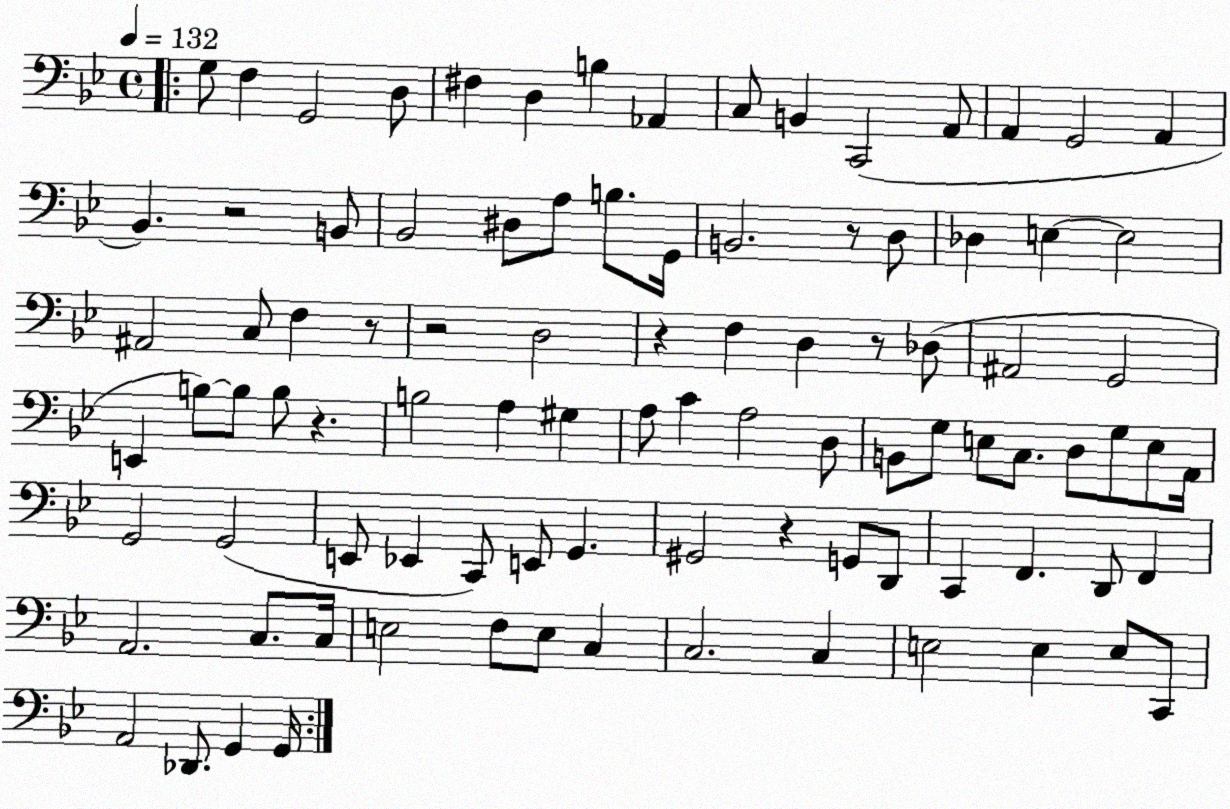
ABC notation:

X:1
T:
M:C
L:1/8
Q:1/4=132
K:Bb clef=bass
|: G, F,2 G,,4 D, | ^F,2 D,2 =B,2 _A,,2 | C, =B,,2 (C,,4 A,, | A,,2 G,,4 A,,2 |
B,,3) z4 =B,, | B,,4 ^D, A, =B,3/2 G,,/2 | =B,,6 z D, | _D,2 =E,2- =E,4 |
^A,,4 C, F,2 z | z4 D,4 | z2 F,2 D,2 z (_D, | ^A,,4 G,,4 |
=E,,2 =B,-) =B, =B, z3 | =B,4 A,2 ^G,2 | A, C2 A,4 D, | =B,, G, =E, C,3/2 D, G, =E, A,,/2 |
G,,4 (G,,4 | =E,, _E,,2 C,,) =E,, G,,3 | ^G,,4 z2 =G,, D,, | C,,2 F,,3 D,, F,,2 |
A,,6 C,3/2 C,/2 | =E,4 F, =E, C,2 | C,6 C,2 | =E,4 =E,2 =E, C,, |
A,,4 _D,,3/2 G,,2 G,,/2 :|